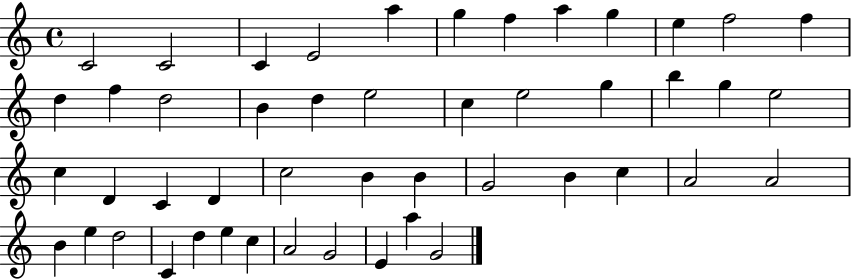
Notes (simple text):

C4/h C4/h C4/q E4/h A5/q G5/q F5/q A5/q G5/q E5/q F5/h F5/q D5/q F5/q D5/h B4/q D5/q E5/h C5/q E5/h G5/q B5/q G5/q E5/h C5/q D4/q C4/q D4/q C5/h B4/q B4/q G4/h B4/q C5/q A4/h A4/h B4/q E5/q D5/h C4/q D5/q E5/q C5/q A4/h G4/h E4/q A5/q G4/h